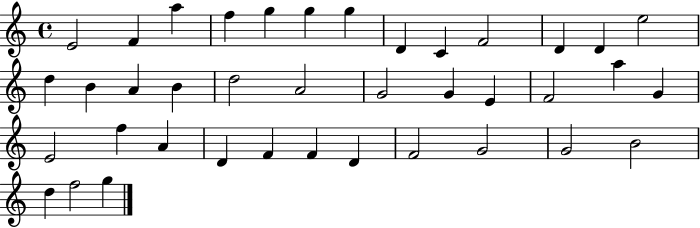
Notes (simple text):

E4/h F4/q A5/q F5/q G5/q G5/q G5/q D4/q C4/q F4/h D4/q D4/q E5/h D5/q B4/q A4/q B4/q D5/h A4/h G4/h G4/q E4/q F4/h A5/q G4/q E4/h F5/q A4/q D4/q F4/q F4/q D4/q F4/h G4/h G4/h B4/h D5/q F5/h G5/q